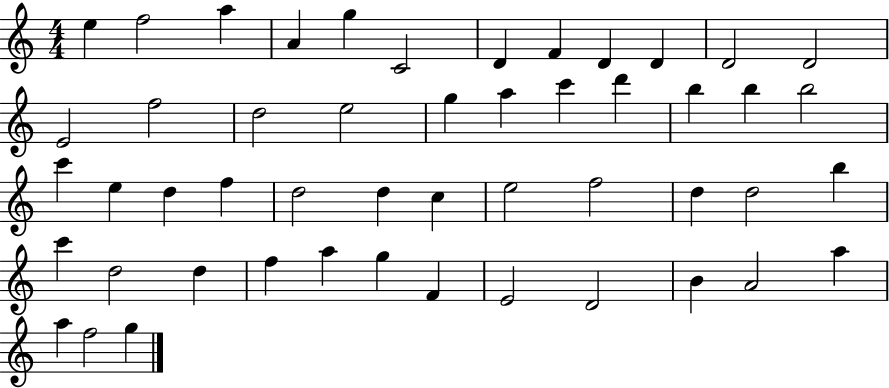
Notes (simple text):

E5/q F5/h A5/q A4/q G5/q C4/h D4/q F4/q D4/q D4/q D4/h D4/h E4/h F5/h D5/h E5/h G5/q A5/q C6/q D6/q B5/q B5/q B5/h C6/q E5/q D5/q F5/q D5/h D5/q C5/q E5/h F5/h D5/q D5/h B5/q C6/q D5/h D5/q F5/q A5/q G5/q F4/q E4/h D4/h B4/q A4/h A5/q A5/q F5/h G5/q